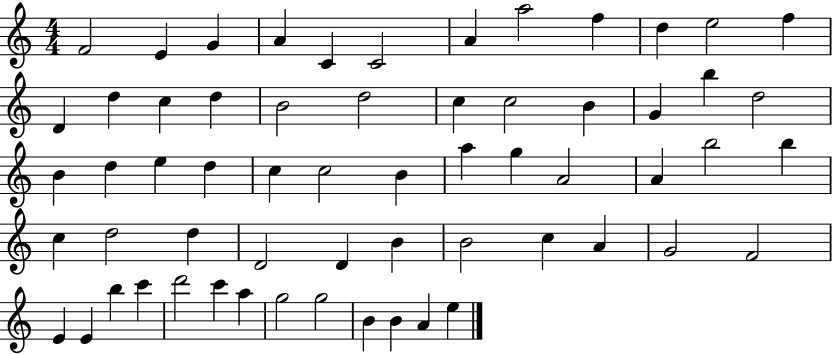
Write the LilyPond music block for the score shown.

{
  \clef treble
  \numericTimeSignature
  \time 4/4
  \key c \major
  f'2 e'4 g'4 | a'4 c'4 c'2 | a'4 a''2 f''4 | d''4 e''2 f''4 | \break d'4 d''4 c''4 d''4 | b'2 d''2 | c''4 c''2 b'4 | g'4 b''4 d''2 | \break b'4 d''4 e''4 d''4 | c''4 c''2 b'4 | a''4 g''4 a'2 | a'4 b''2 b''4 | \break c''4 d''2 d''4 | d'2 d'4 b'4 | b'2 c''4 a'4 | g'2 f'2 | \break e'4 e'4 b''4 c'''4 | d'''2 c'''4 a''4 | g''2 g''2 | b'4 b'4 a'4 e''4 | \break \bar "|."
}